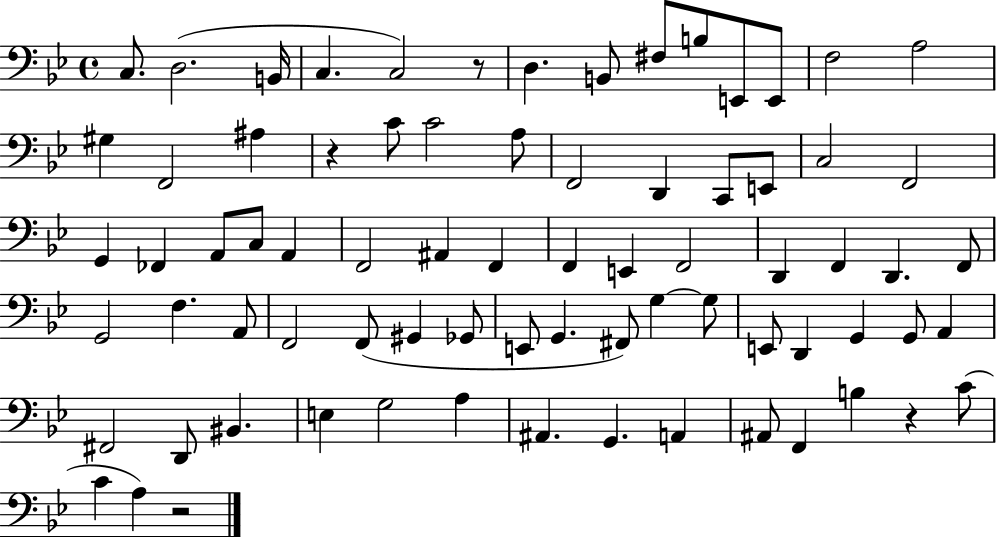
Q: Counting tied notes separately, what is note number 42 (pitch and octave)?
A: F3